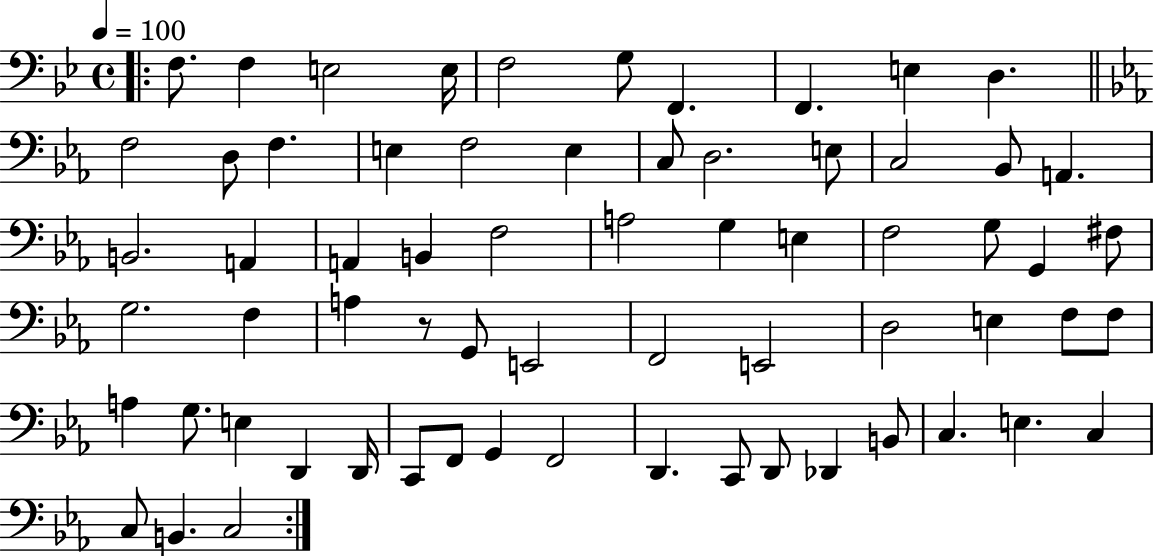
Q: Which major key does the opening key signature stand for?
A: Bb major